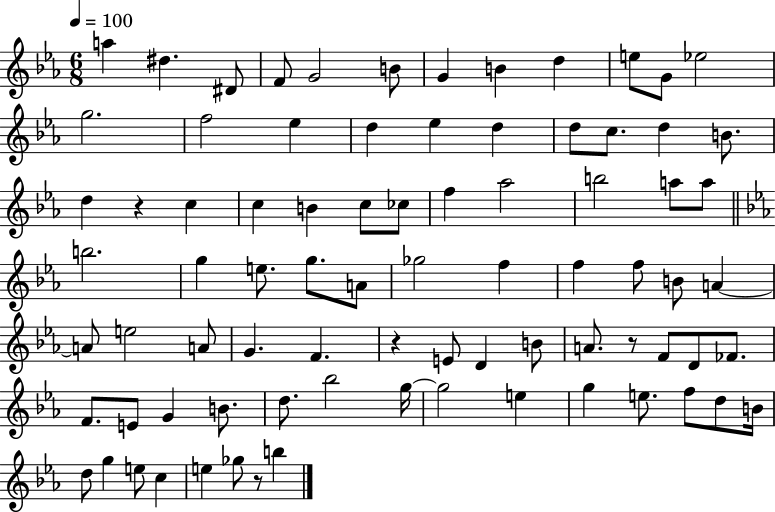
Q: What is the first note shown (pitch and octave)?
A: A5